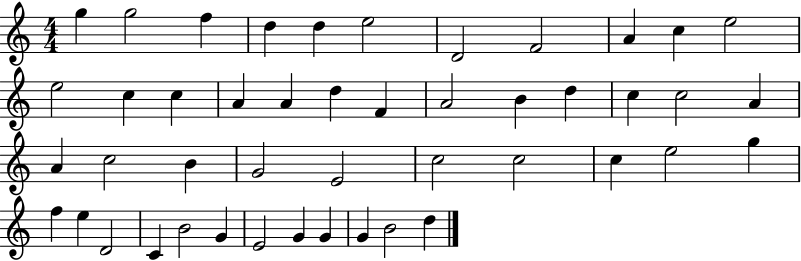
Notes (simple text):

G5/q G5/h F5/q D5/q D5/q E5/h D4/h F4/h A4/q C5/q E5/h E5/h C5/q C5/q A4/q A4/q D5/q F4/q A4/h B4/q D5/q C5/q C5/h A4/q A4/q C5/h B4/q G4/h E4/h C5/h C5/h C5/q E5/h G5/q F5/q E5/q D4/h C4/q B4/h G4/q E4/h G4/q G4/q G4/q B4/h D5/q